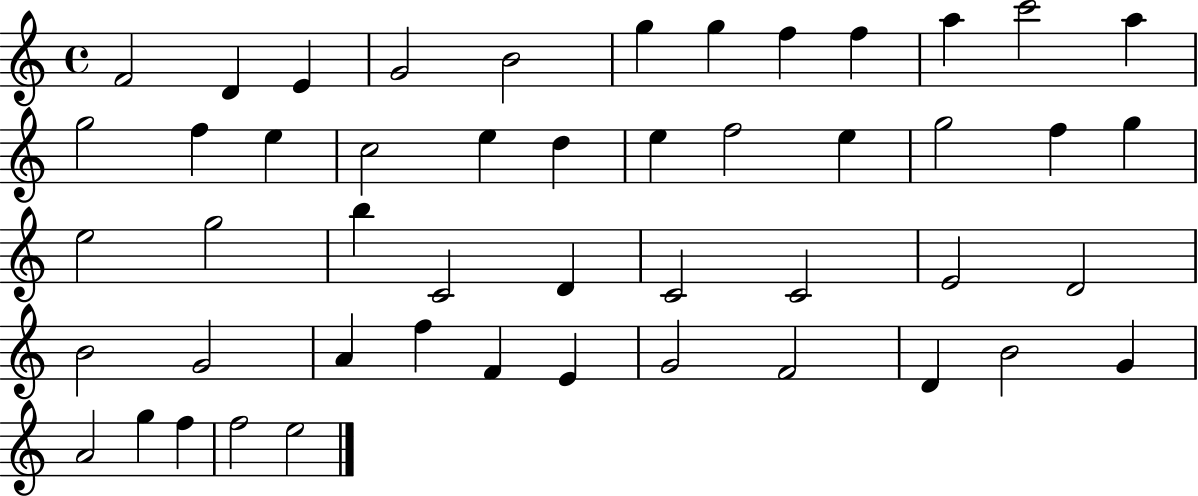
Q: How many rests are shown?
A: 0